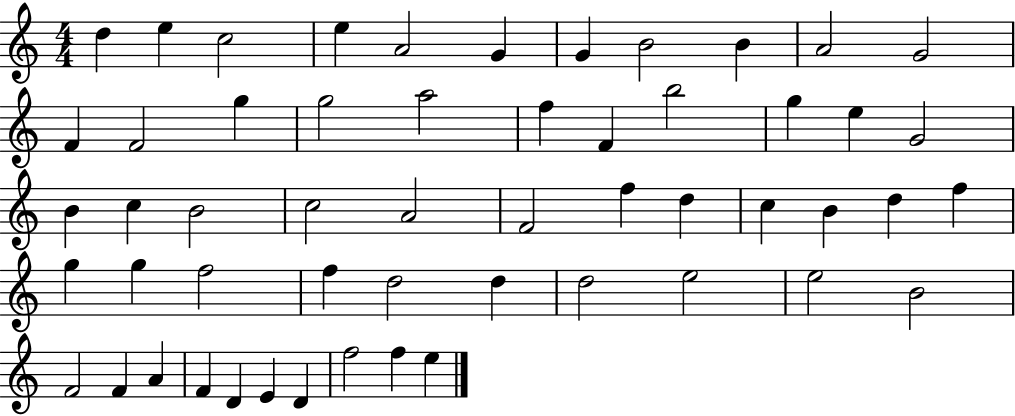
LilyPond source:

{
  \clef treble
  \numericTimeSignature
  \time 4/4
  \key c \major
  d''4 e''4 c''2 | e''4 a'2 g'4 | g'4 b'2 b'4 | a'2 g'2 | \break f'4 f'2 g''4 | g''2 a''2 | f''4 f'4 b''2 | g''4 e''4 g'2 | \break b'4 c''4 b'2 | c''2 a'2 | f'2 f''4 d''4 | c''4 b'4 d''4 f''4 | \break g''4 g''4 f''2 | f''4 d''2 d''4 | d''2 e''2 | e''2 b'2 | \break f'2 f'4 a'4 | f'4 d'4 e'4 d'4 | f''2 f''4 e''4 | \bar "|."
}